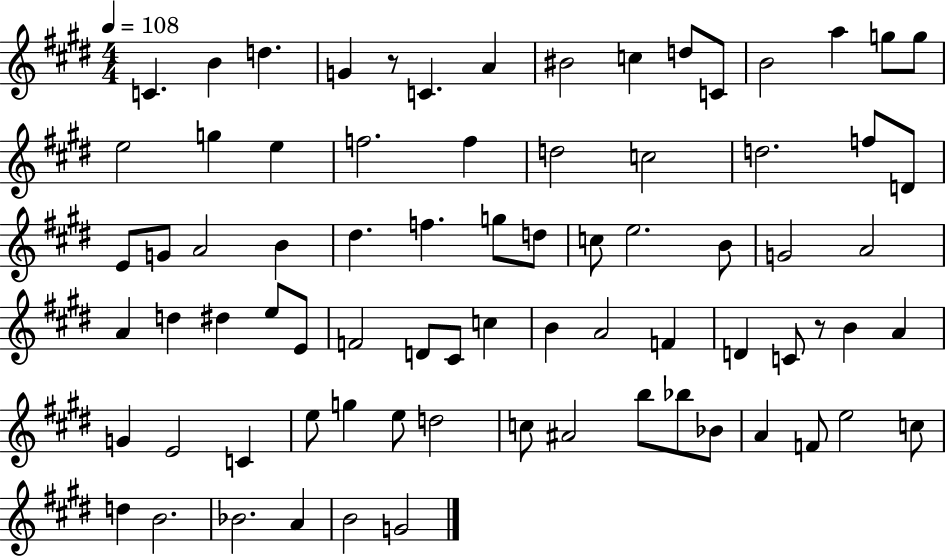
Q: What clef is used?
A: treble